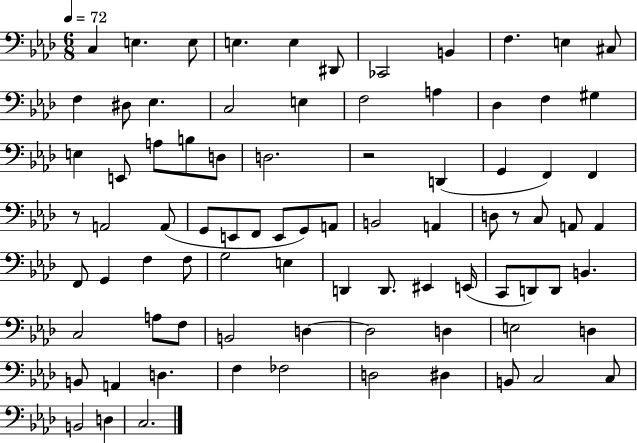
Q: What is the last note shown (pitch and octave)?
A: C3